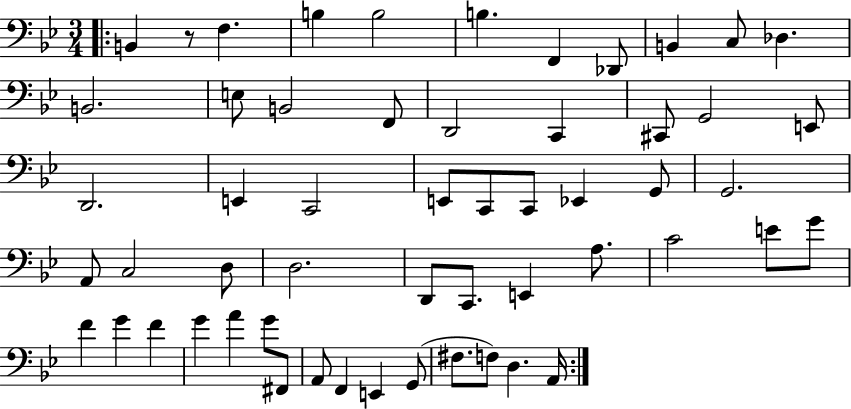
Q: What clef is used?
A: bass